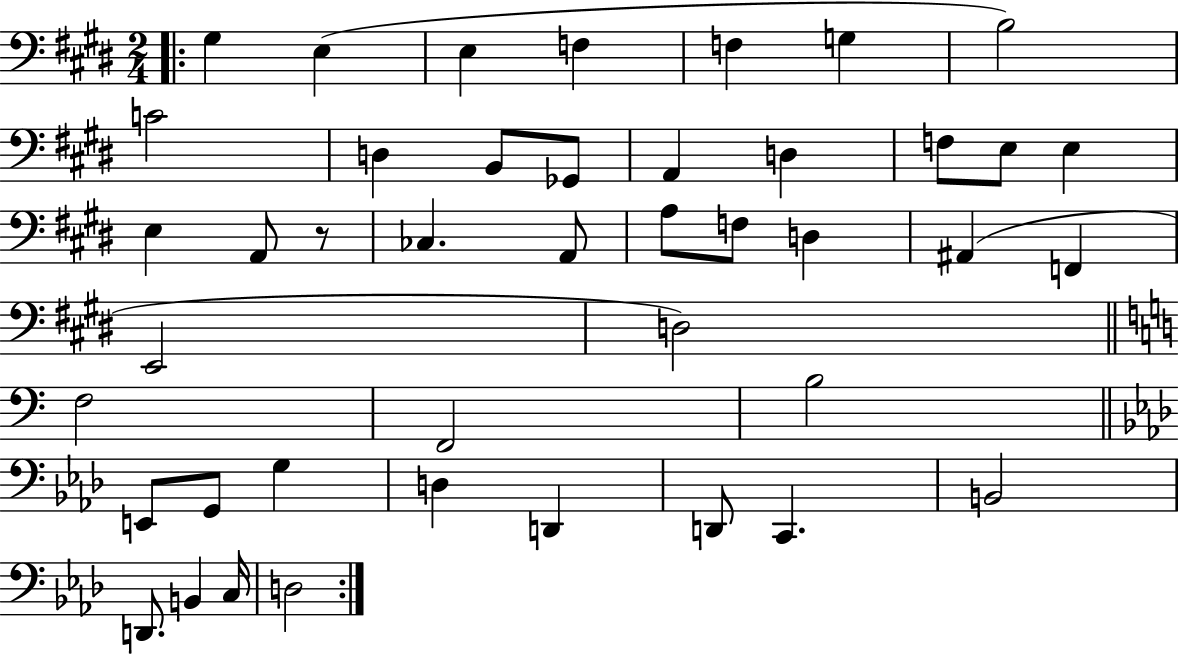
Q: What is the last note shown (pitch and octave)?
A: D3